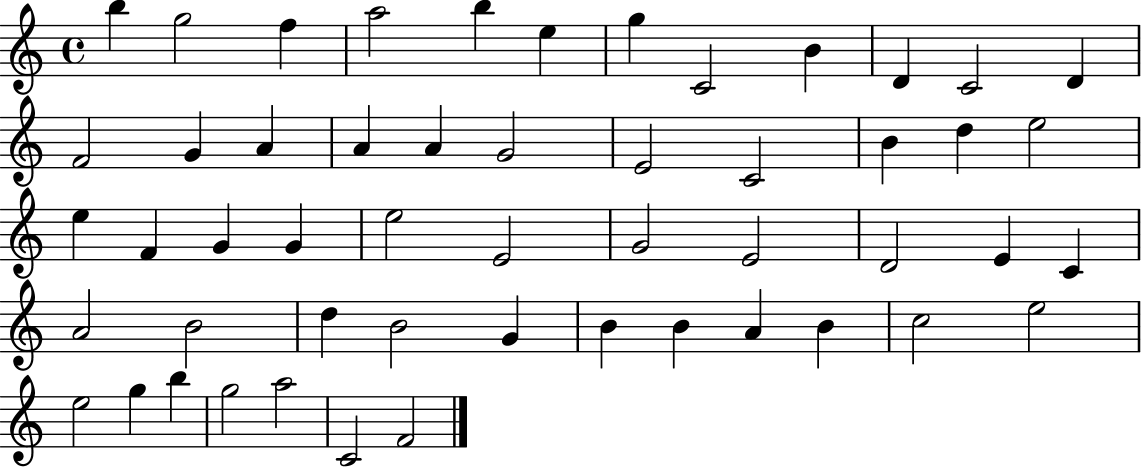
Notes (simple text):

B5/q G5/h F5/q A5/h B5/q E5/q G5/q C4/h B4/q D4/q C4/h D4/q F4/h G4/q A4/q A4/q A4/q G4/h E4/h C4/h B4/q D5/q E5/h E5/q F4/q G4/q G4/q E5/h E4/h G4/h E4/h D4/h E4/q C4/q A4/h B4/h D5/q B4/h G4/q B4/q B4/q A4/q B4/q C5/h E5/h E5/h G5/q B5/q G5/h A5/h C4/h F4/h